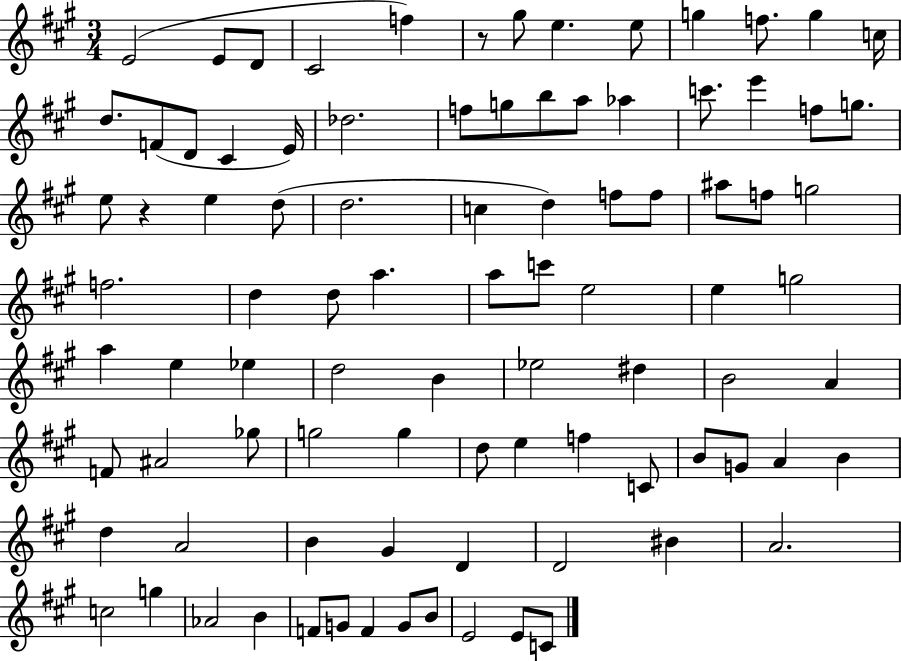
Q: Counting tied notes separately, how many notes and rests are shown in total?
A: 91